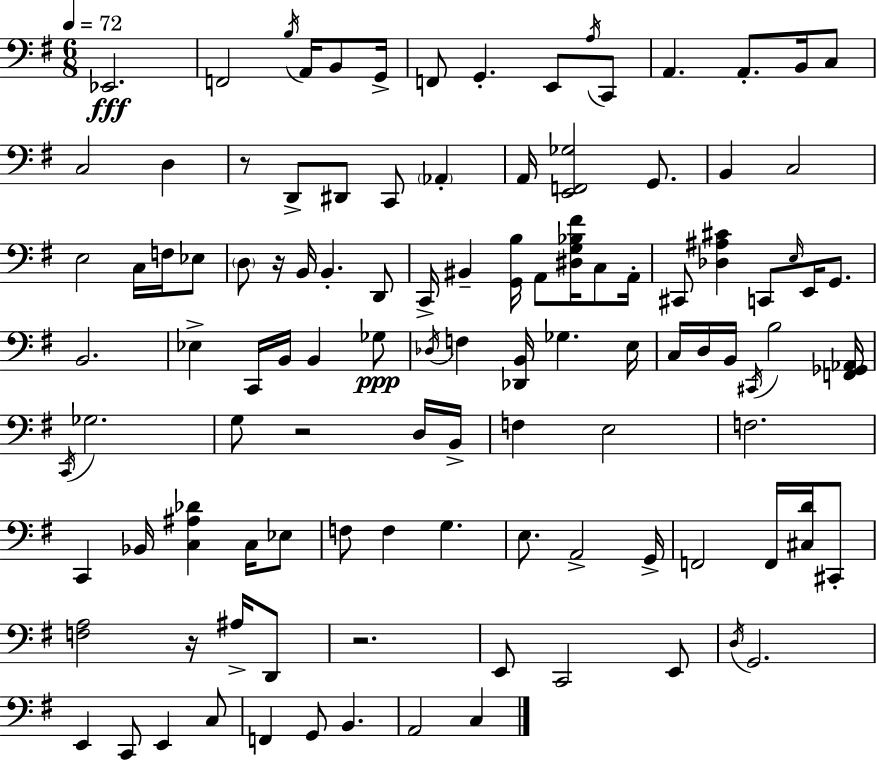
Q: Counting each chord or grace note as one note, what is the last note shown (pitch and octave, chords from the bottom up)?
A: C3